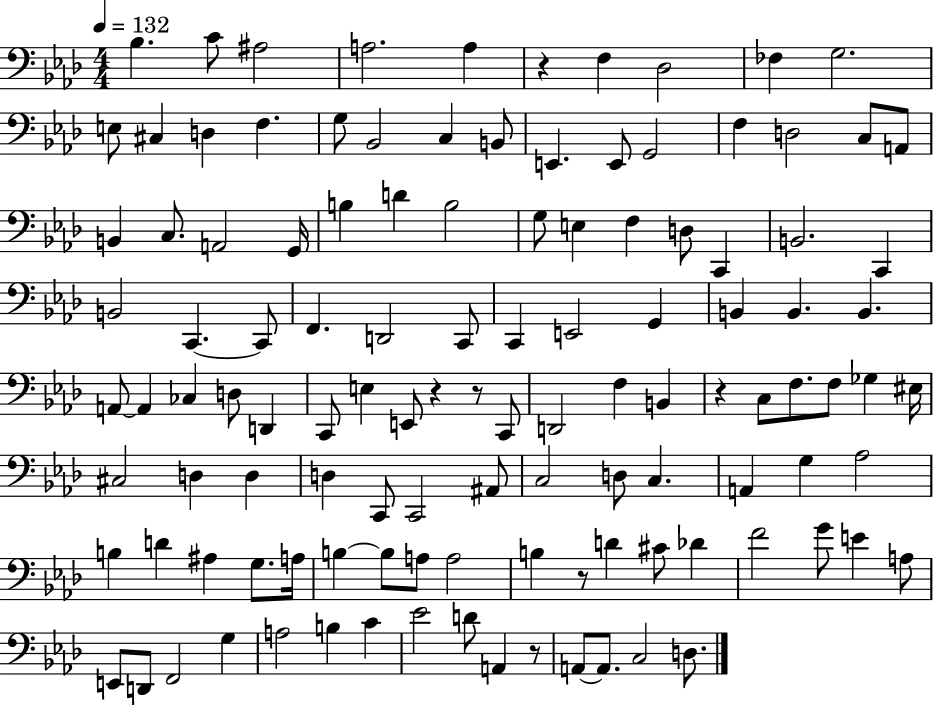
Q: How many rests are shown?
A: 6